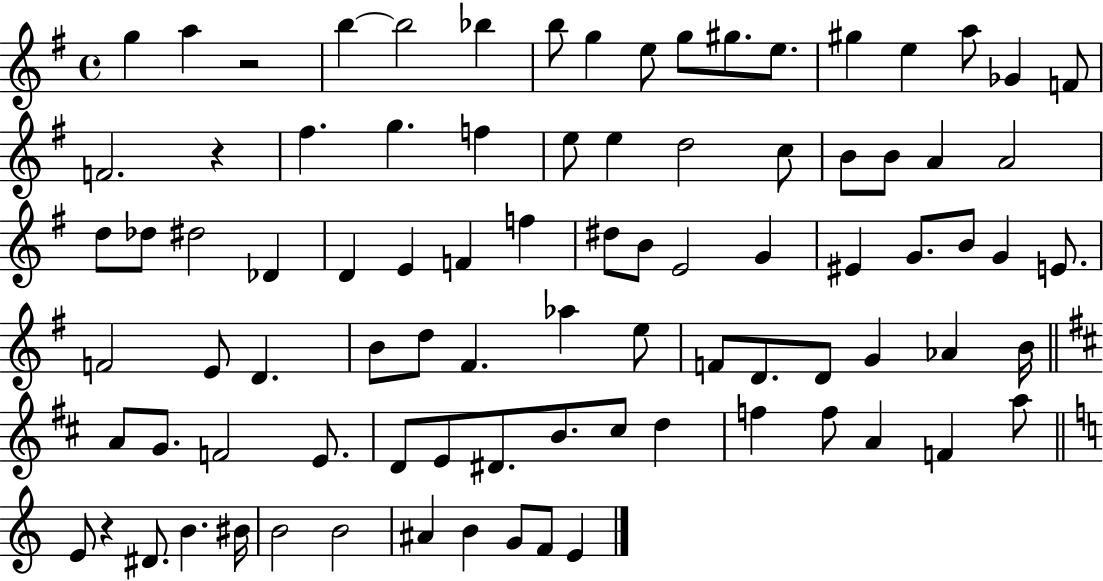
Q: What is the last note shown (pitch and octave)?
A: E4